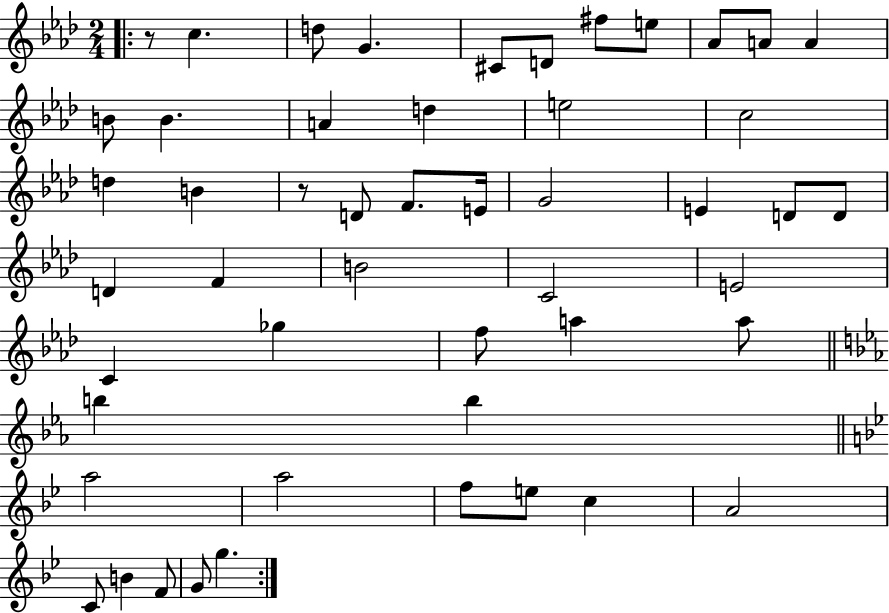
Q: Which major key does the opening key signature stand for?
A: Ab major